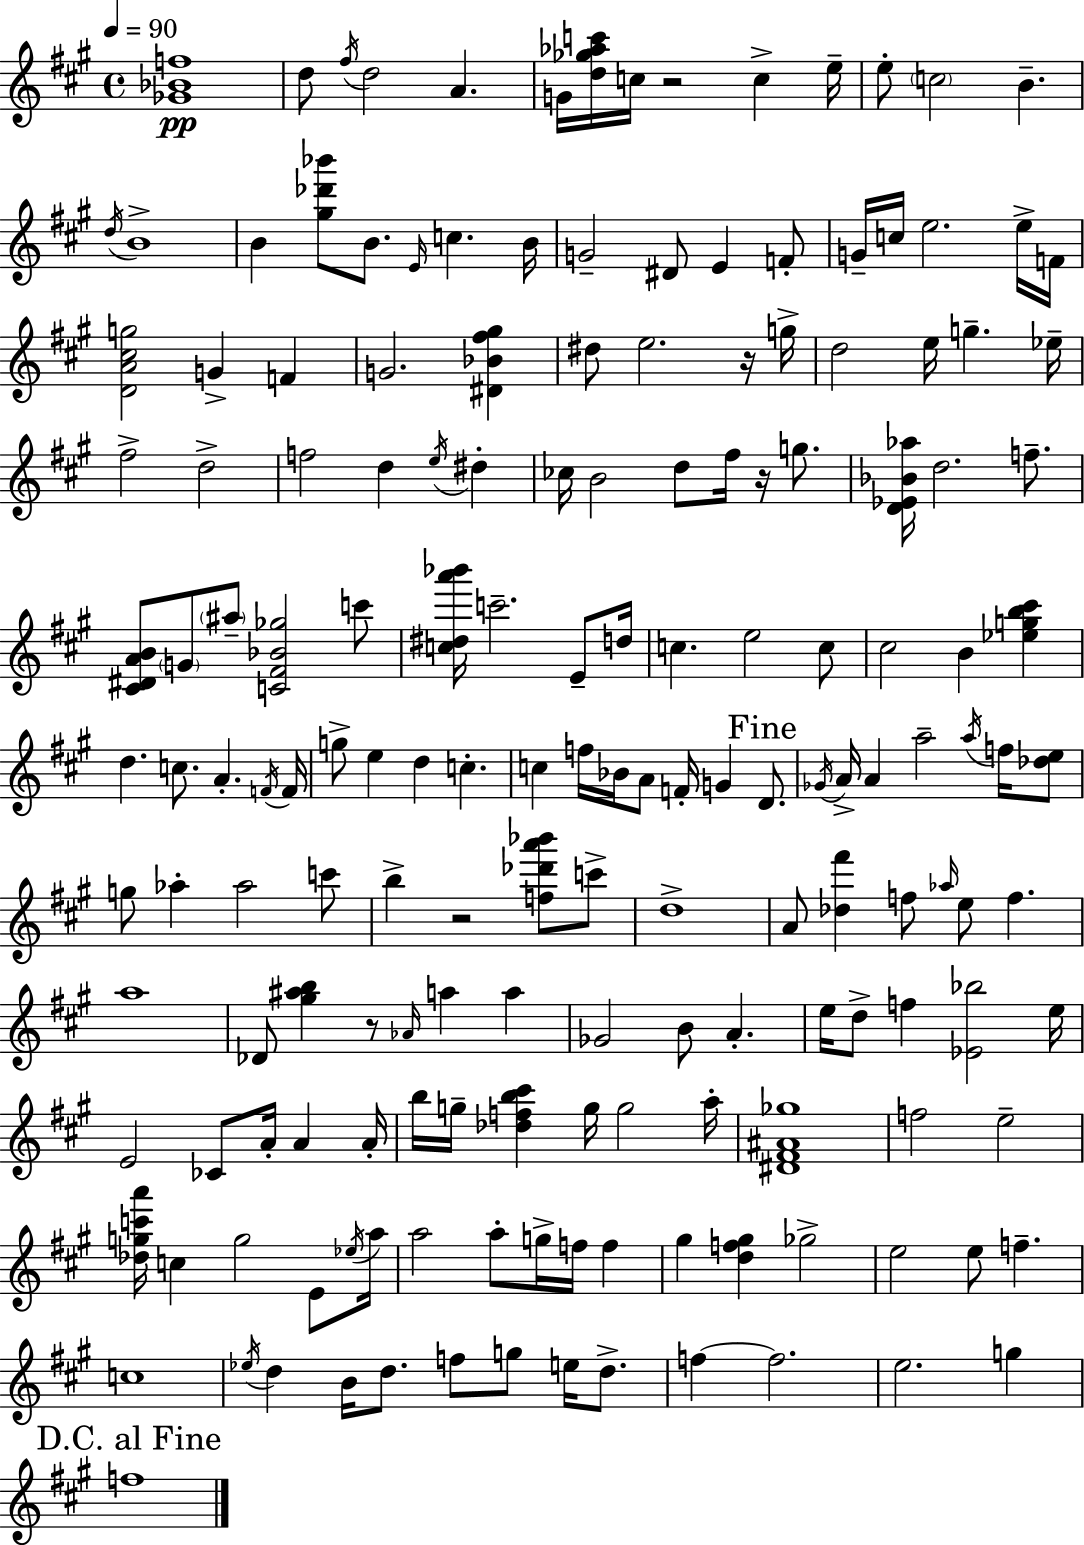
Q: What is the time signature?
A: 4/4